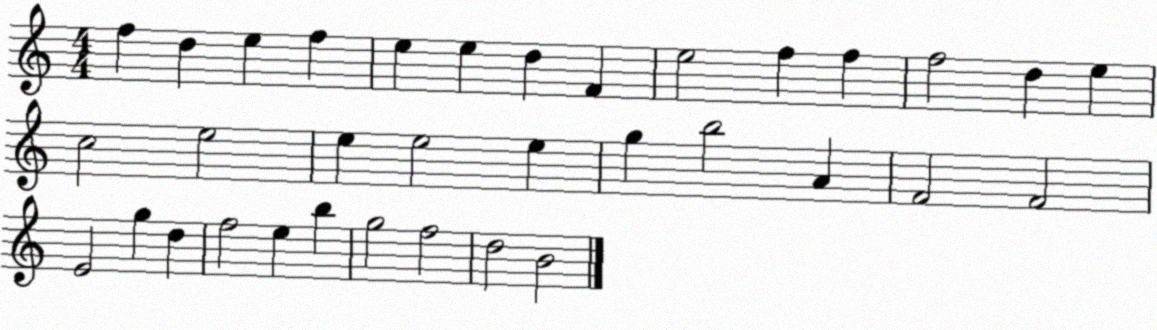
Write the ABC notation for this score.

X:1
T:
M:4/4
L:1/8
K:C
f2 d2 e2 f2 | e2 e2 d2 F2 | e4 f2 f2 | f4 d2 e2 |
c4 e4 | e2 e4 e2 | g2 b4 A2 | F4 F4 |
E4 g2 d2 | f4 e2 b2 | g4 f4 | d4 B4 |]